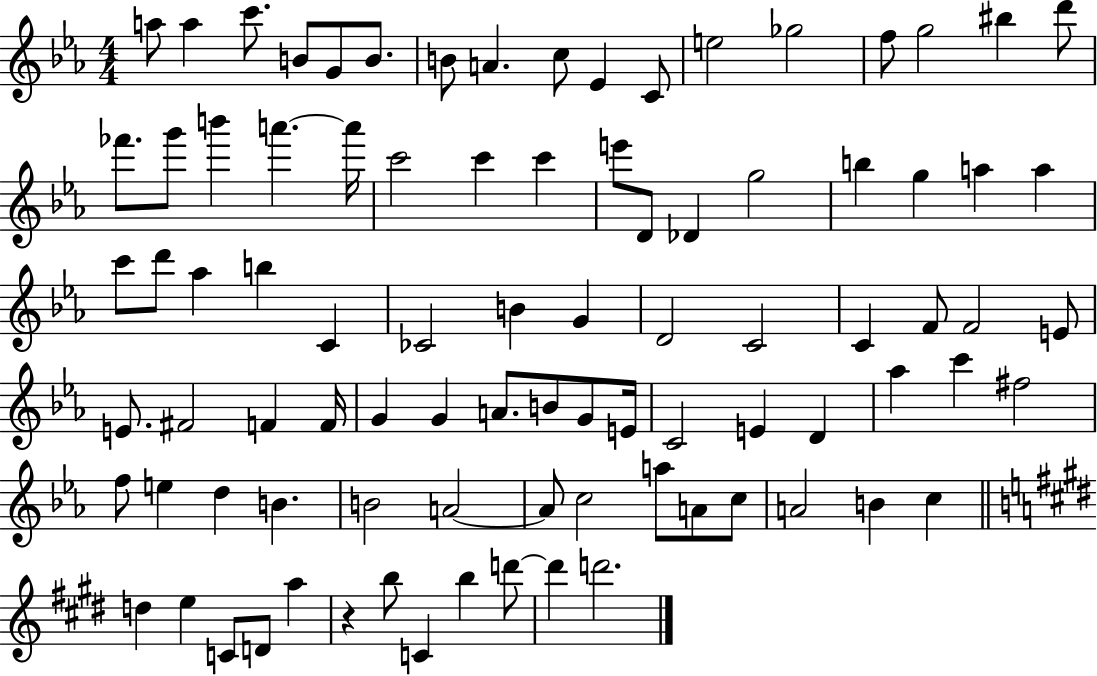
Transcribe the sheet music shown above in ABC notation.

X:1
T:
M:4/4
L:1/8
K:Eb
=a =a2 c'3/2 =B G =B3/2 | =B =A3 c E2 C | =e4 _g4 | f g4 ^b2 d' |
_f'3/2 g' =b'2 =a'3- =a'/2 | c'4 c'2 c'2 | =e' D _D2 g4 | =b2 g2 =a2 =a2 |
c' d' a2 =b2 C2 | _C4 =B2 G2 | D4 C4 | C2 F F4 =E |
=E3/2 ^F4 =F2 =F/2 | G2 G2 =A3/2 =B G =E/2 | C4 =E2 D2 | a2 c'2 ^f4 |
f =e2 d2 =B3 | =B4 =A4- | =A c4 =a =A c | =A4 =B2 c2 ||
K:E
=d2 e2 =C =D a2 | z2 b =C2 b2 =d'- | =d'2 =d'6 |]